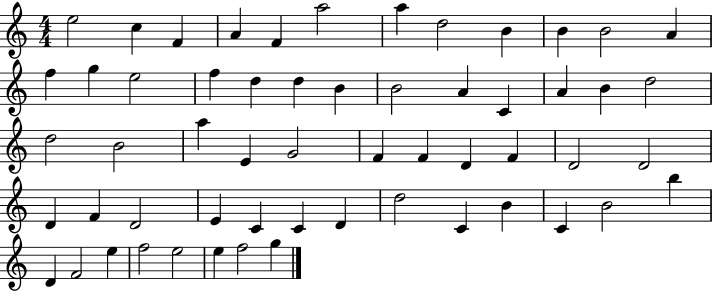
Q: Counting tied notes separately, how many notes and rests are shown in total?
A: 57